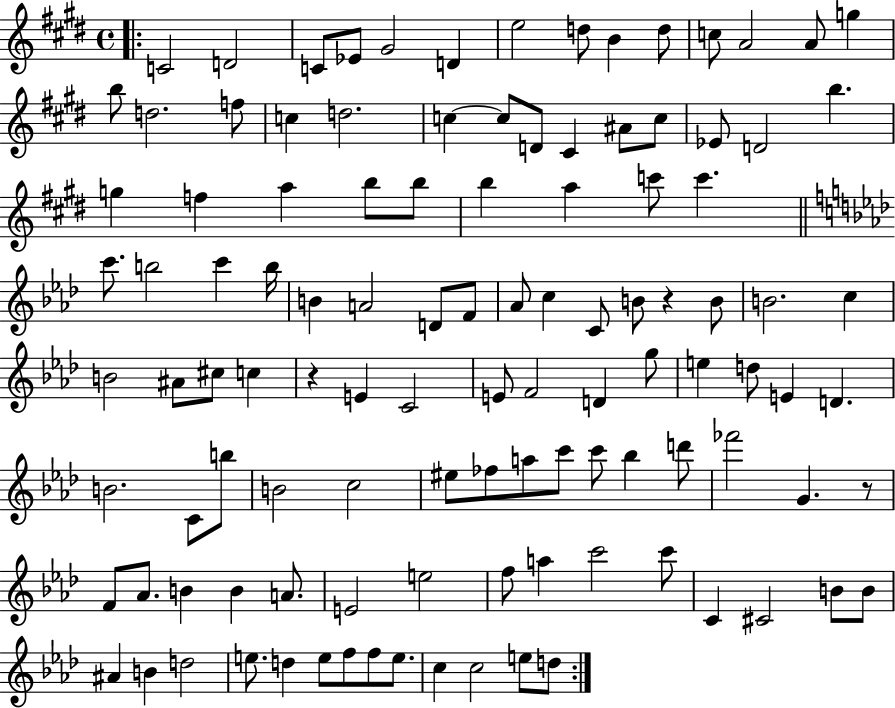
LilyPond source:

{
  \clef treble
  \time 4/4
  \defaultTimeSignature
  \key e \major
  \repeat volta 2 { \bar ".|:" c'2 d'2 | c'8 ees'8 gis'2 d'4 | e''2 d''8 b'4 d''8 | c''8 a'2 a'8 g''4 | \break b''8 d''2. f''8 | c''4 d''2. | c''4~ c''8 d'8 cis'4 ais'8 c''8 | ees'8 d'2 b''4. | \break g''4 f''4 a''4 b''8 b''8 | b''4 a''4 c'''8 c'''4. | \bar "||" \break \key aes \major c'''8. b''2 c'''4 b''16 | b'4 a'2 d'8 f'8 | aes'8 c''4 c'8 b'8 r4 b'8 | b'2. c''4 | \break b'2 ais'8 cis''8 c''4 | r4 e'4 c'2 | e'8 f'2 d'4 g''8 | e''4 d''8 e'4 d'4. | \break b'2. c'8 b''8 | b'2 c''2 | eis''8 fes''8 a''8 c'''8 c'''8 bes''4 d'''8 | fes'''2 g'4. r8 | \break f'8 aes'8. b'4 b'4 a'8. | e'2 e''2 | f''8 a''4 c'''2 c'''8 | c'4 cis'2 b'8 b'8 | \break ais'4 b'4 d''2 | e''8. d''4 e''8 f''8 f''8 e''8. | c''4 c''2 e''8 d''8 | }
}